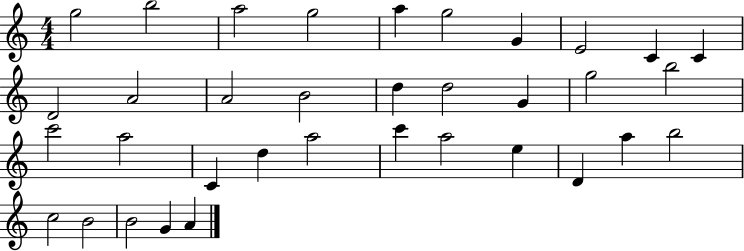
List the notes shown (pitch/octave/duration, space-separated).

G5/h B5/h A5/h G5/h A5/q G5/h G4/q E4/h C4/q C4/q D4/h A4/h A4/h B4/h D5/q D5/h G4/q G5/h B5/h C6/h A5/h C4/q D5/q A5/h C6/q A5/h E5/q D4/q A5/q B5/h C5/h B4/h B4/h G4/q A4/q